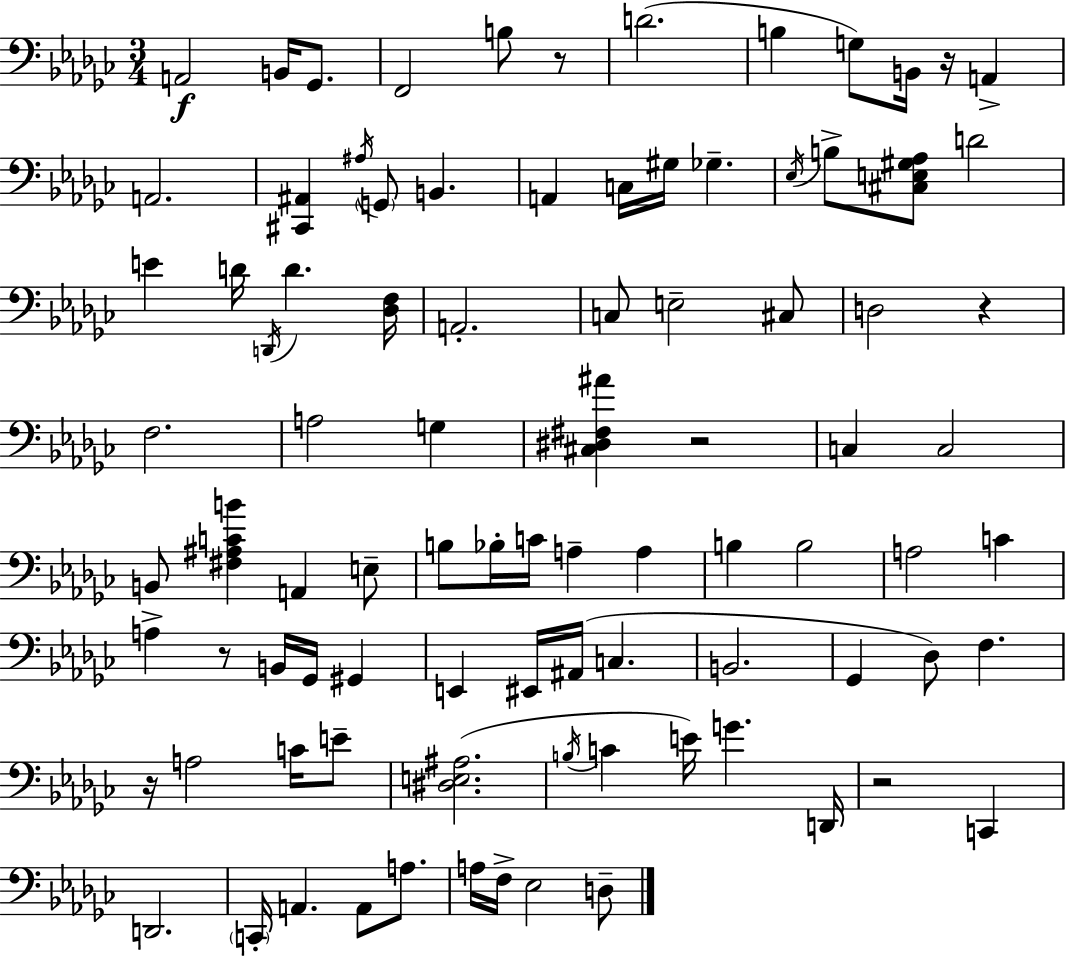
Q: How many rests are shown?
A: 7